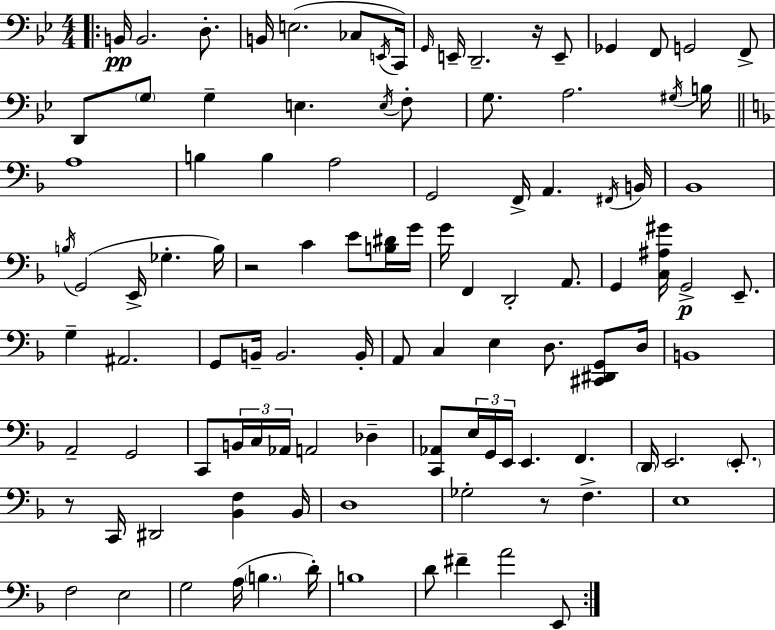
B2/s B2/h. D3/e. B2/s E3/h. Cb3/e {E2/s} C2/s {G2/s} E2/s D2/h. R/s E2/e Gb2/q F2/e G2/h F2/e D2/e G3/e G3/q E3/q. {E3/s} F3/e G3/e. A3/h. {G#3/s} B3/s A3/w B3/q B3/q A3/h G2/h F2/s A2/q. {F#2/s} B2/s Bb2/w {B3/s} G2/h E2/s Gb3/q. B3/s R/h C4/q E4/e [B3,D#4]/s G4/s G4/s F2/q D2/h A2/e. G2/q [C3,A#3,G#4]/s G2/h E2/e. G3/q A#2/h. G2/e B2/s B2/h. B2/s A2/e C3/q E3/q D3/e. [C#2,D#2,G2]/e D3/s B2/w A2/h G2/h C2/e 3(B2/s C3/s Ab2/s) A2/h Db3/q [C2,Ab2]/e 3(E3/s G2/s E2/s) E2/q. F2/q. D2/s E2/h. E2/e. R/e C2/s D#2/h [Bb2,F3]/q Bb2/s D3/w Gb3/h R/e F3/q. E3/w F3/h E3/h G3/h A3/s B3/q. D4/s B3/w D4/e F#4/q A4/h E2/e